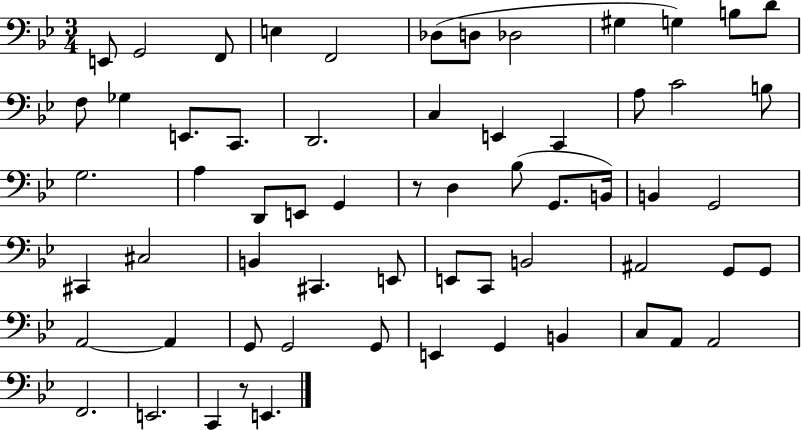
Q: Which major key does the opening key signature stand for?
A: Bb major